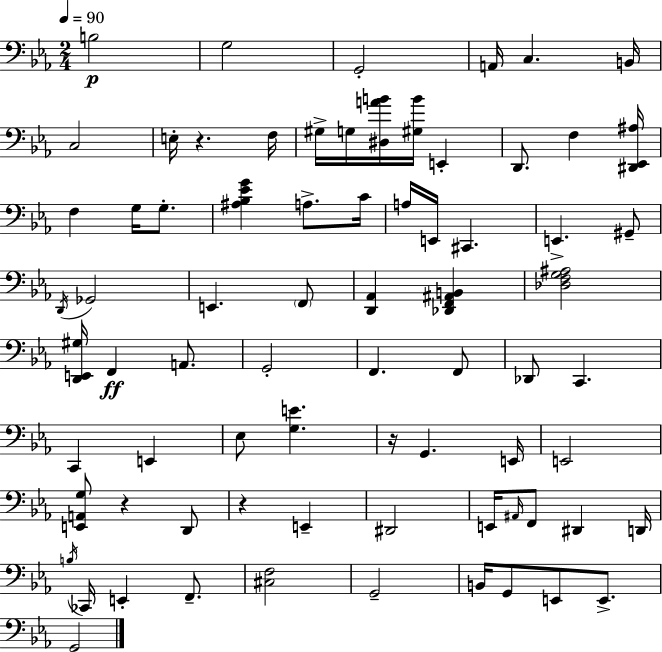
{
  \clef bass
  \numericTimeSignature
  \time 2/4
  \key ees \major
  \tempo 4 = 90
  b2\p | g2 | g,2-. | a,16 c4. b,16 | \break c2 | e16-. r4. f16 | gis16-> g16 <dis a' b'>16 <gis b'>16 e,4-. | d,8. f4 <dis, ees, ais>16 | \break f4 g16 g8.-. | <ais bes ees' g'>4 a8.-> c'16 | a16 e,16 cis,4. | e,4.-> gis,8-- | \break \acciaccatura { d,16 } ges,2 | e,4. \parenthesize f,8 | <d, aes,>4 <des, f, ais, b,>4 | <des f g ais>2 | \break <d, e, gis>16 f,4\ff a,8. | g,2-. | f,4. f,8 | des,8 c,4. | \break c,4 e,4 | ees8 <g e'>4. | r16 g,4. e,16 | e,2 | \break <e, a, g>8 r4 d,8 | r4 e,4-- | dis,2 | e,16 \grace { ais,16 } f,8 dis,4 d,16 | \break \acciaccatura { b16 } ces,16 e,4-. f,8.-- | <cis f>2 | g,2-- | b,16 g,8 e,8 e,8.-> | \break g,2 | \bar "|."
}